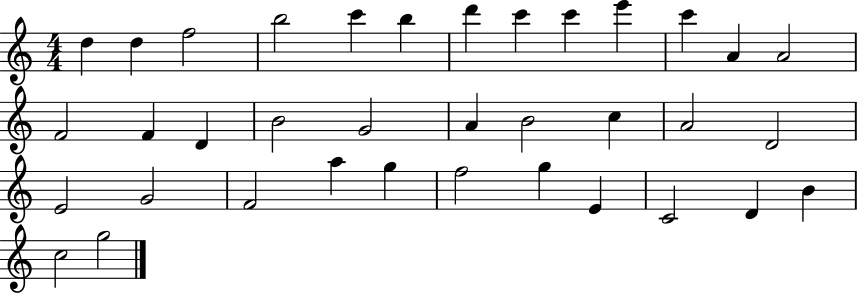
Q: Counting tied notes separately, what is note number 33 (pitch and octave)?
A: D4